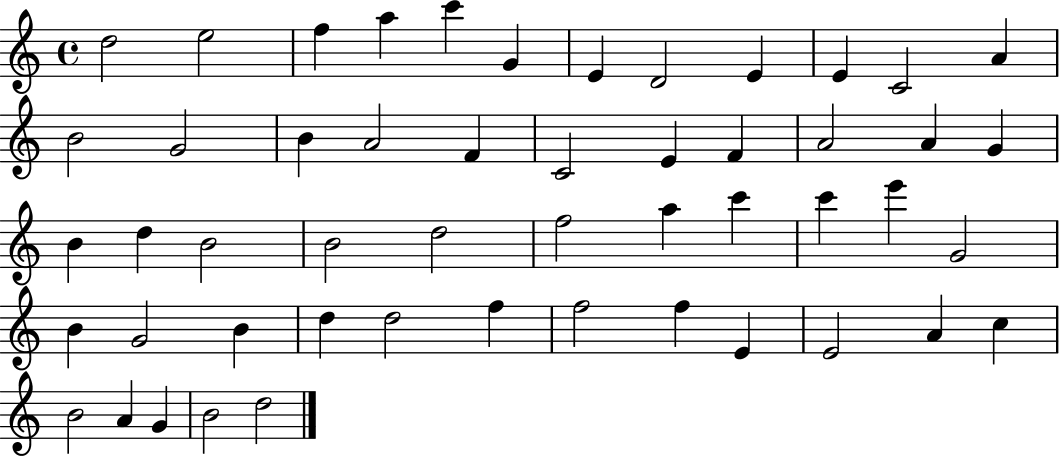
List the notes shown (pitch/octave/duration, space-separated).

D5/h E5/h F5/q A5/q C6/q G4/q E4/q D4/h E4/q E4/q C4/h A4/q B4/h G4/h B4/q A4/h F4/q C4/h E4/q F4/q A4/h A4/q G4/q B4/q D5/q B4/h B4/h D5/h F5/h A5/q C6/q C6/q E6/q G4/h B4/q G4/h B4/q D5/q D5/h F5/q F5/h F5/q E4/q E4/h A4/q C5/q B4/h A4/q G4/q B4/h D5/h